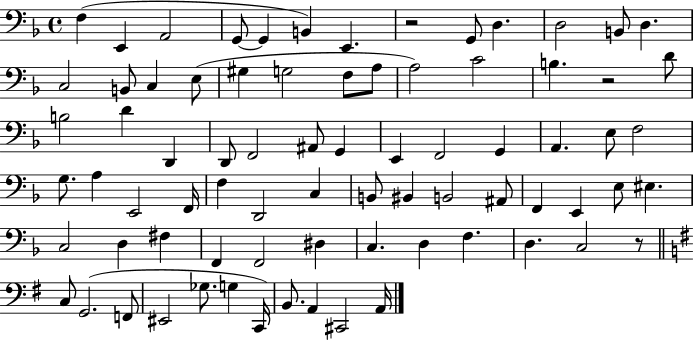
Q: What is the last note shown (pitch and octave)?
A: A2